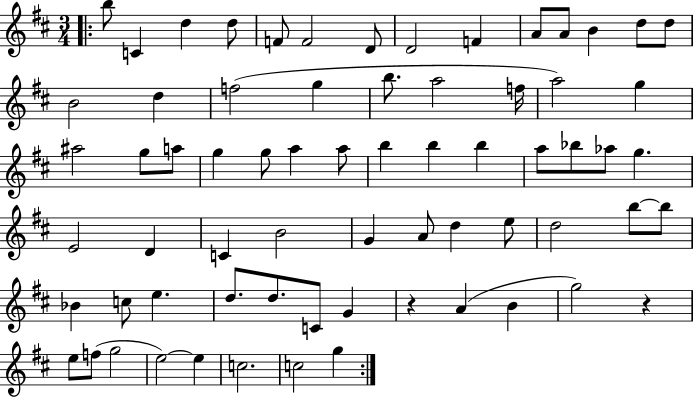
B5/e C4/q D5/q D5/e F4/e F4/h D4/e D4/h F4/q A4/e A4/e B4/q D5/e D5/e B4/h D5/q F5/h G5/q B5/e. A5/h F5/s A5/h G5/q A#5/h G5/e A5/e G5/q G5/e A5/q A5/e B5/q B5/q B5/q A5/e Bb5/e Ab5/e G5/q. E4/h D4/q C4/q B4/h G4/q A4/e D5/q E5/e D5/h B5/e B5/e Bb4/q C5/e E5/q. D5/e. D5/e. C4/e G4/q R/q A4/q B4/q G5/h R/q E5/e F5/e G5/h E5/h E5/q C5/h. C5/h G5/q